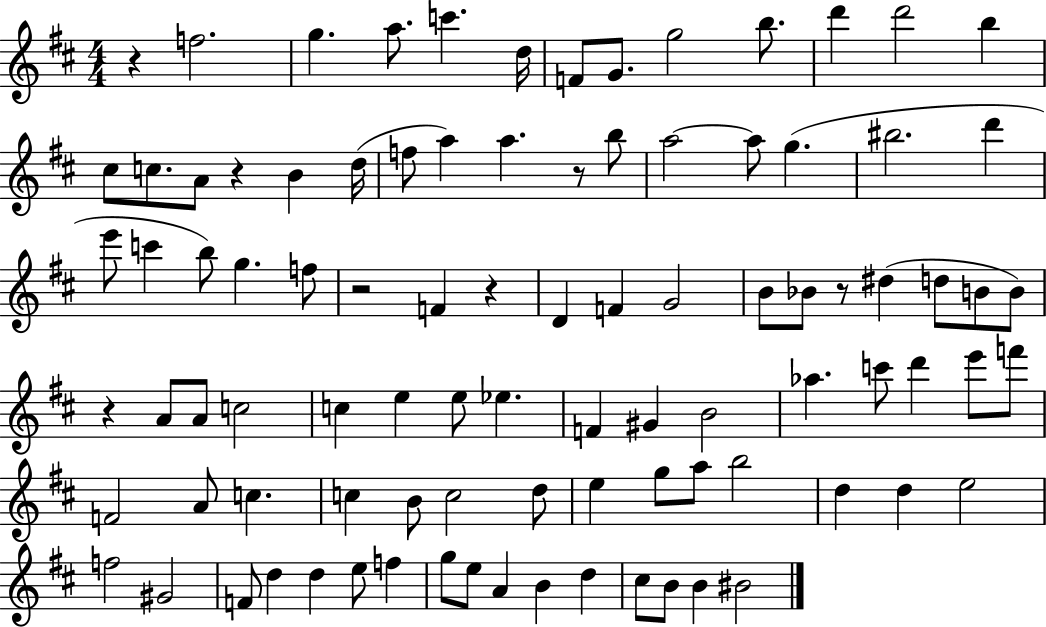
{
  \clef treble
  \numericTimeSignature
  \time 4/4
  \key d \major
  r4 f''2. | g''4. a''8. c'''4. d''16 | f'8 g'8. g''2 b''8. | d'''4 d'''2 b''4 | \break cis''8 c''8. a'8 r4 b'4 d''16( | f''8 a''4) a''4. r8 b''8 | a''2~ a''8 g''4.( | bis''2. d'''4 | \break e'''8 c'''4 b''8) g''4. f''8 | r2 f'4 r4 | d'4 f'4 g'2 | b'8 bes'8 r8 dis''4( d''8 b'8 b'8) | \break r4 a'8 a'8 c''2 | c''4 e''4 e''8 ees''4. | f'4 gis'4 b'2 | aes''4. c'''8 d'''4 e'''8 f'''8 | \break f'2 a'8 c''4. | c''4 b'8 c''2 d''8 | e''4 g''8 a''8 b''2 | d''4 d''4 e''2 | \break f''2 gis'2 | f'8 d''4 d''4 e''8 f''4 | g''8 e''8 a'4 b'4 d''4 | cis''8 b'8 b'4 bis'2 | \break \bar "|."
}